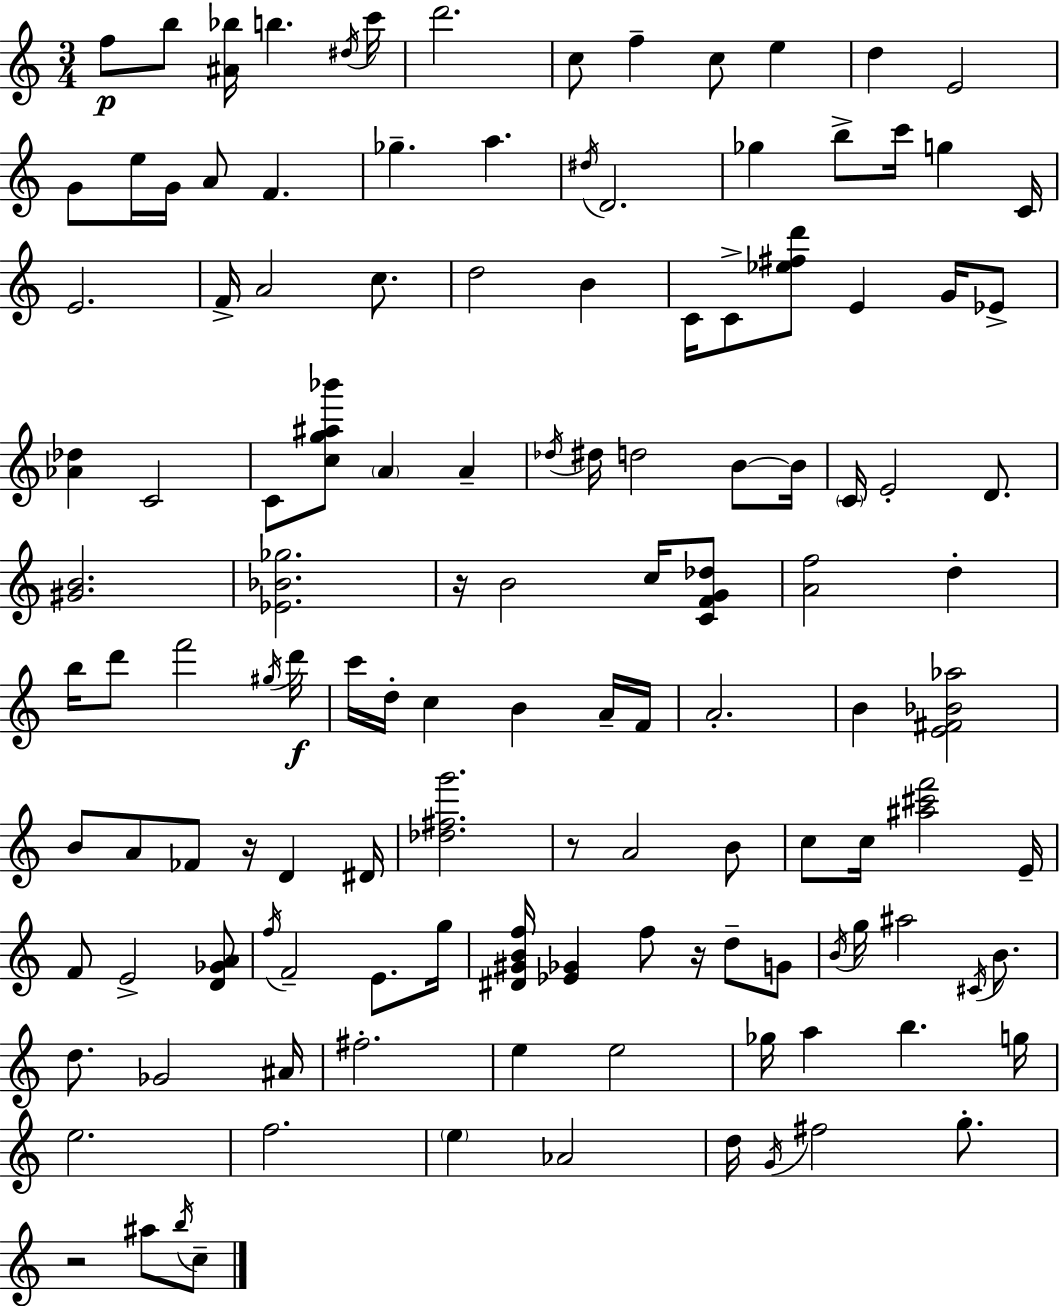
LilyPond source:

{
  \clef treble
  \numericTimeSignature
  \time 3/4
  \key c \major
  f''8\p b''8 <ais' bes''>16 b''4. \acciaccatura { dis''16 } c'''16 | d'''2. | c''8 f''4-- c''8 e''4 | d''4 e'2 | \break g'8 e''16 g'16 a'8 f'4. | ges''4.-- a''4. | \acciaccatura { dis''16 } d'2. | ges''4 b''8-> c'''16 g''4 c'16 | \break e'2. | f'16-> a'2 c''8. | d''2 b'4 | c'16 c'8-> <ees'' fis'' d'''>8 e'4 g'16 ees'8-> | \break <aes' des''>4 c'2 | c'8 <c'' g'' ais'' bes'''>8 \parenthesize a'4 a'4-- | \acciaccatura { des''16 } dis''16 d''2 b'8~ b'16 | \parenthesize c'16 e'2-. d'8. | \break <gis' b'>2. | <ees' bes' ges''>2. | r16 b'2 c''16 <c' f' g' des''>8 | <a' f''>2 d''4-. | \break b''16 d'''8 f'''2 \acciaccatura { gis''16 }\f d'''16 | c'''16 d''16-. c''4 b'4 a'16-- f'16 | a'2.-. | b'4 <e' fis' bes' aes''>2 | \break b'8 a'8 fes'8 r16 d'4 dis'16 | <des'' fis'' g'''>2. | r8 a'2 b'8 | c''8 c''16 <ais'' cis''' f'''>2 e'16-- | \break f'8 e'2-> <d' ges' a'>8 | \acciaccatura { f''16 } f'2-- e'8. g''16 | <dis' gis' b' f''>16 <ees' ges'>4 f''8 r16 d''8-- g'8 | \acciaccatura { b'16 } g''16 ais''2 \acciaccatura { cis'16 } b'8. | \break d''8. ges'2 ais'16 | fis''2.-. | e''4 e''2 | ges''16 a''4 b''4. g''16 | \break e''2. | f''2. | \parenthesize e''4 aes'2 | d''16 \acciaccatura { g'16 } fis''2 g''8.-. | \break r2 ais''8 \acciaccatura { b''16 } c''8-- | \bar "|."
}